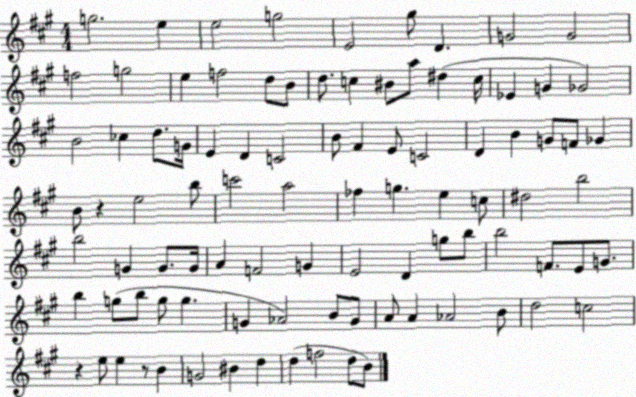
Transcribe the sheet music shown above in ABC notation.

X:1
T:
M:4/4
L:1/8
K:A
=g6 e2 | e4 =g4 | E4 g D3 | =G4 =G4 |
=f4 =g4 | e2 =f4 d B | d3/2 =c2 ^B a (^d2 =c/2 | _E2 =G2 _G4) |
B4 _c2 d3/2 =G/2 | E2 D2 =C4 | B F2 E =C4 | D2 B2 =G =F _G2 |
B z2 e4 b | =c'4 a4 | _f2 =g3 e2 =c | ^d4 b4 |
b4 =G2 =G3/2 =G/2 | A2 =F4 =G2 | E4 D2 =g b | b4 =F3/2 E =G3/2 |
b2 (=g b =g =g3 | =G2 _A4) B =G | A A2 _A4 B | d4 =c4 |
z2 e e2 z B2 | =G4 ^B2 d2 | (d2 =f4 d B) |]